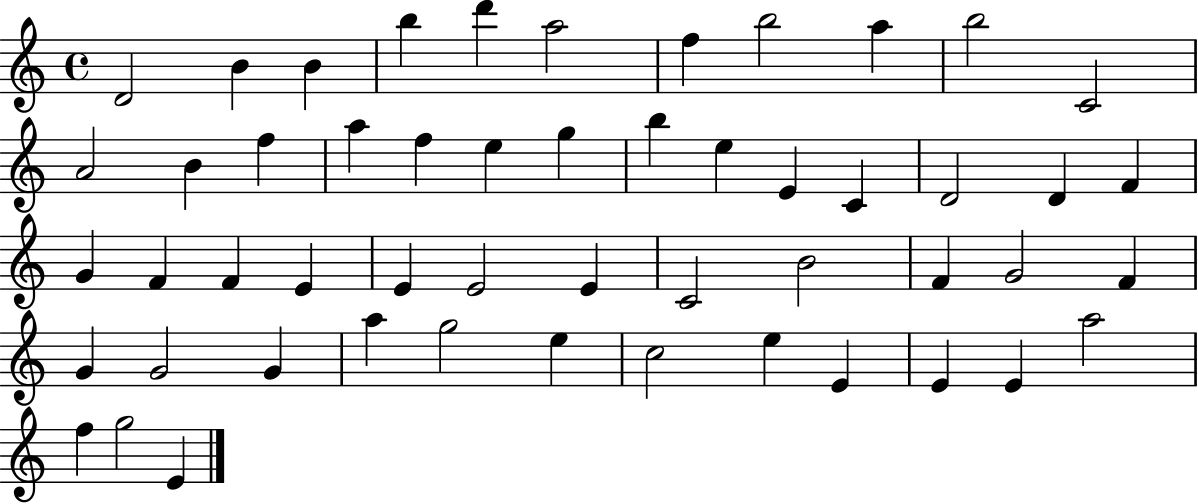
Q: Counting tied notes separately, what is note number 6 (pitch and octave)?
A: A5